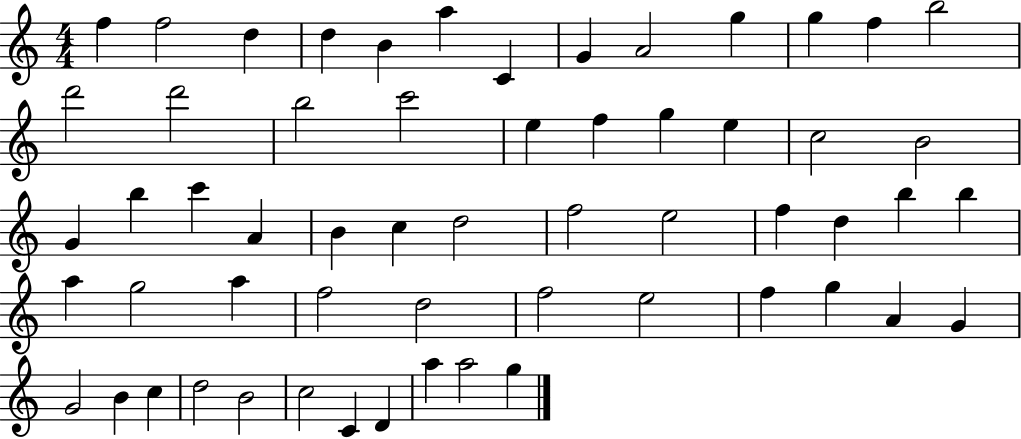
{
  \clef treble
  \numericTimeSignature
  \time 4/4
  \key c \major
  f''4 f''2 d''4 | d''4 b'4 a''4 c'4 | g'4 a'2 g''4 | g''4 f''4 b''2 | \break d'''2 d'''2 | b''2 c'''2 | e''4 f''4 g''4 e''4 | c''2 b'2 | \break g'4 b''4 c'''4 a'4 | b'4 c''4 d''2 | f''2 e''2 | f''4 d''4 b''4 b''4 | \break a''4 g''2 a''4 | f''2 d''2 | f''2 e''2 | f''4 g''4 a'4 g'4 | \break g'2 b'4 c''4 | d''2 b'2 | c''2 c'4 d'4 | a''4 a''2 g''4 | \break \bar "|."
}